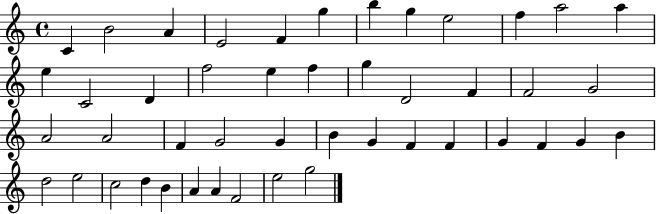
C4/q B4/h A4/q E4/h F4/q G5/q B5/q G5/q E5/h F5/q A5/h A5/q E5/q C4/h D4/q F5/h E5/q F5/q G5/q D4/h F4/q F4/h G4/h A4/h A4/h F4/q G4/h G4/q B4/q G4/q F4/q F4/q G4/q F4/q G4/q B4/q D5/h E5/h C5/h D5/q B4/q A4/q A4/q F4/h E5/h G5/h